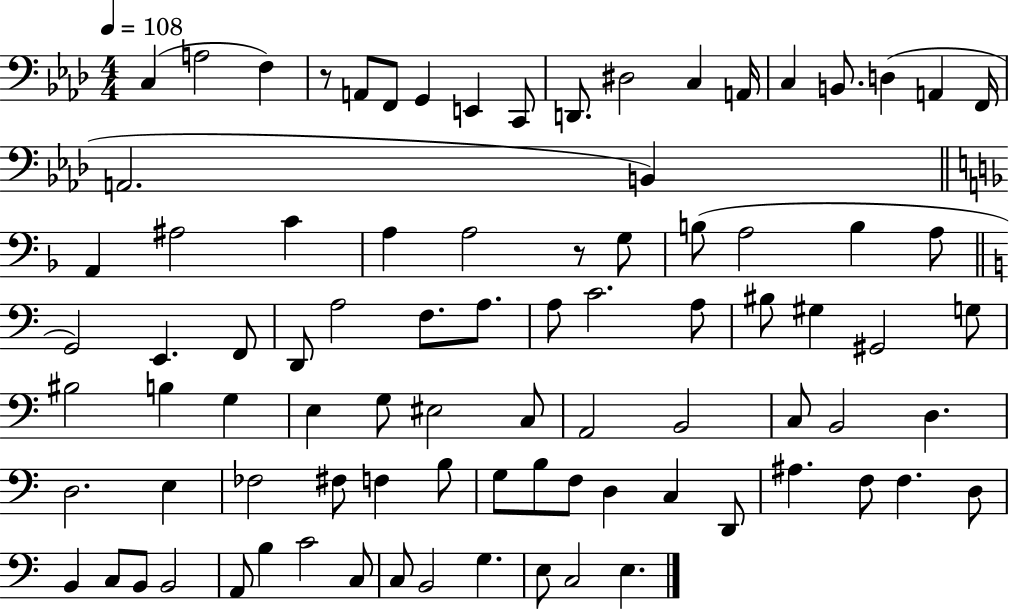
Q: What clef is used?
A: bass